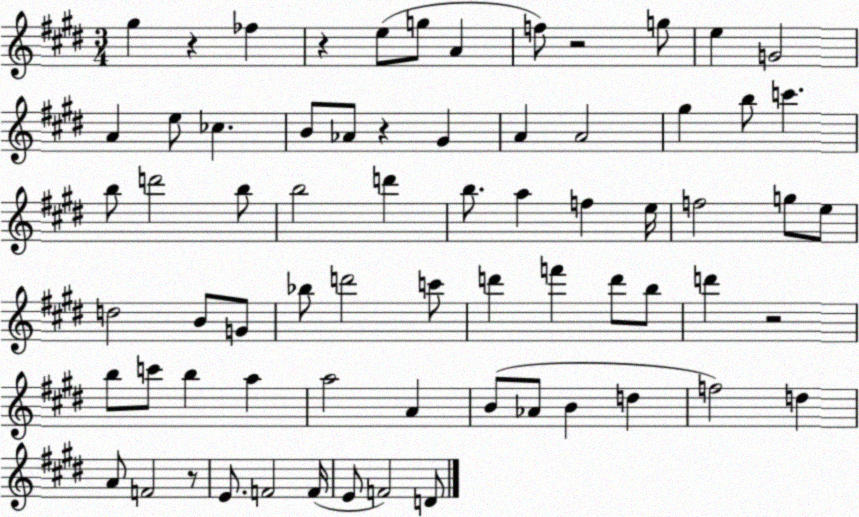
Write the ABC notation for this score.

X:1
T:
M:3/4
L:1/8
K:E
g2 z2 _f2 | z2 (e =g A2 | =f) z4 =g | e2 =G4 |
A2 e _c3 | B _A z2 G2 | A2 A4 | g2 b =c'3 |
b =d'4 b | b4 =d'2 | b3/2 a2 =f2 e/2 | =f4 =g e |
=d4 B =G | _b =d'4 =c' | =d'2 =f'2 =d' b | =d'2 z4 |
b =c' b2 a2 | a4 A2 | (B _A B2 =d2 | =f4) =d2 |
A =F4 z | E3/2 =F4 (=F/2 | E =F4) =D |]